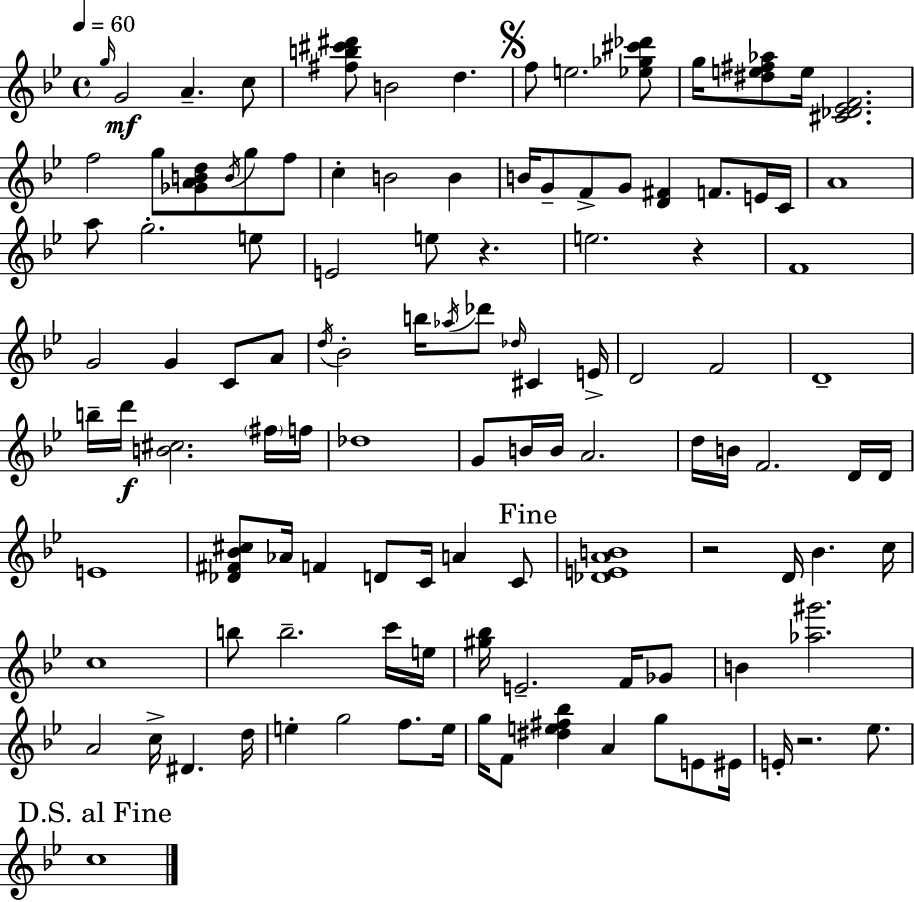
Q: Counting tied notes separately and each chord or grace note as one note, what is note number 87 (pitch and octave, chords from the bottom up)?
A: [G#5,Bb5]